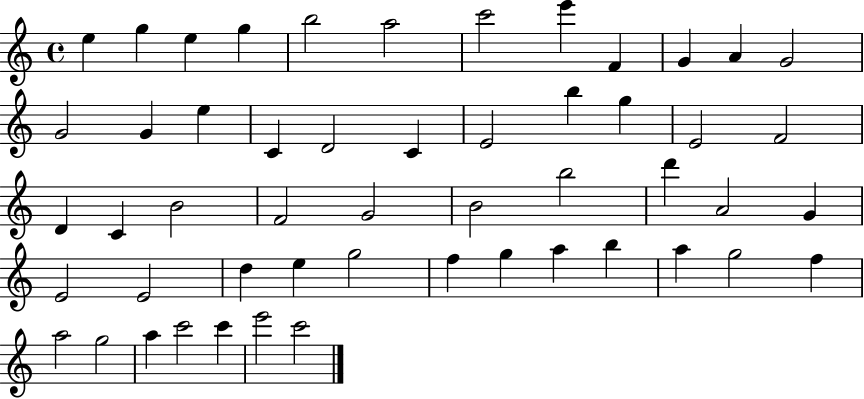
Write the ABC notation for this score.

X:1
T:
M:C
L:1/8
K:C
e2 g2 e2 g2 | b4 a4 | c'4 e'2 F2 | G2 A2 G4 |
G4 G2 e2 | C2 D4 C2 | E4 b2 g2 | E4 F4 |
D2 C2 B4 | F4 G4 | B4 b4 | d'2 A4 G2 |
E4 E4 | d2 e2 g4 | f2 g2 a2 b2 | a2 g4 f2 |
a4 g4 | a2 c'4 c'2 | e'4 c'4 |]